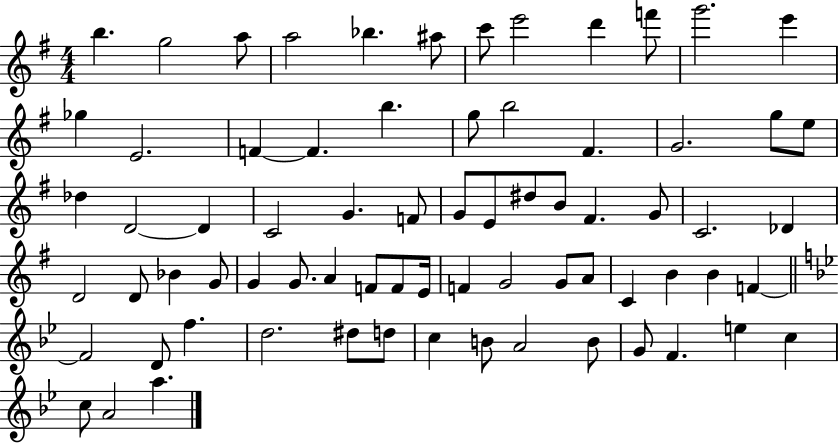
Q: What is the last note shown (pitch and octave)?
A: A5